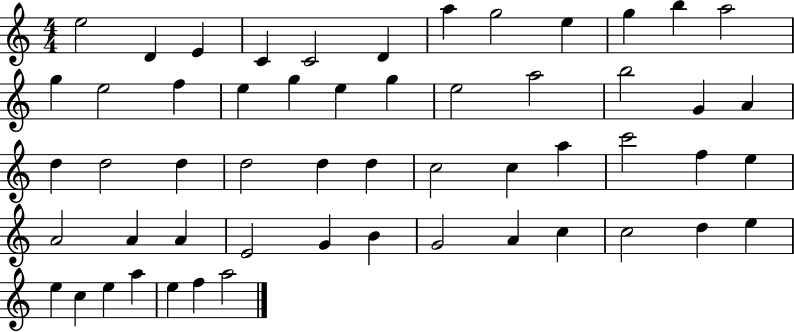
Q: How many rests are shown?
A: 0